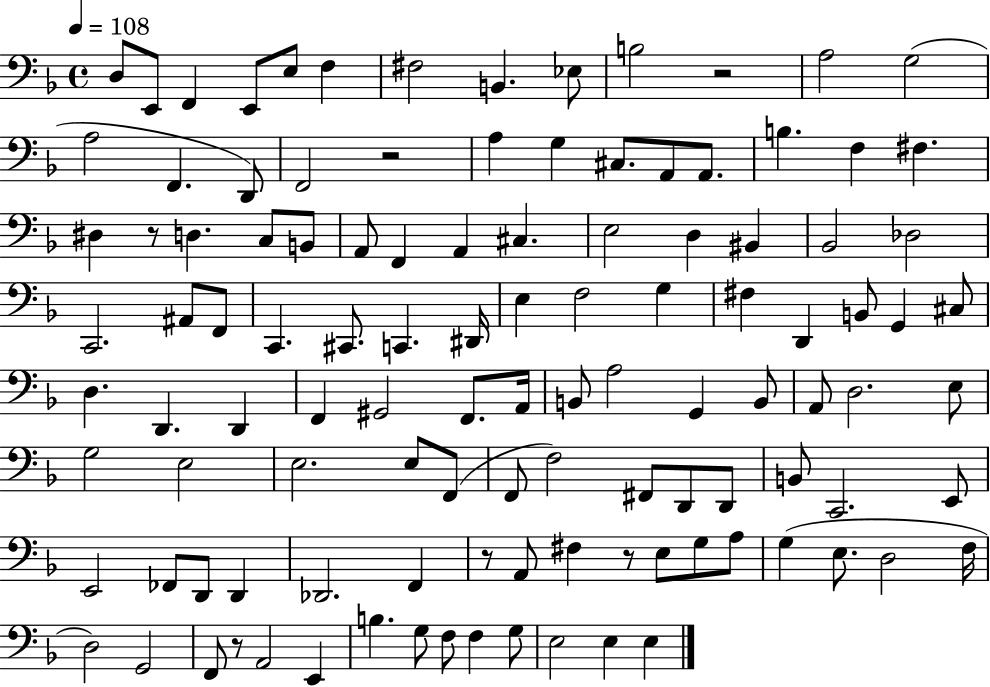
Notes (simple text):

D3/e E2/e F2/q E2/e E3/e F3/q F#3/h B2/q. Eb3/e B3/h R/h A3/h G3/h A3/h F2/q. D2/e F2/h R/h A3/q G3/q C#3/e. A2/e A2/e. B3/q. F3/q F#3/q. D#3/q R/e D3/q. C3/e B2/e A2/e F2/q A2/q C#3/q. E3/h D3/q B#2/q Bb2/h Db3/h C2/h. A#2/e F2/e C2/q. C#2/e. C2/q. D#2/s E3/q F3/h G3/q F#3/q D2/q B2/e G2/q C#3/e D3/q. D2/q. D2/q F2/q G#2/h F2/e. A2/s B2/e A3/h G2/q B2/e A2/e D3/h. E3/e G3/h E3/h E3/h. E3/e F2/e F2/e F3/h F#2/e D2/e D2/e B2/e C2/h. E2/e E2/h Fb2/e D2/e D2/q Db2/h. F2/q R/e A2/e F#3/q R/e E3/e G3/e A3/e G3/q E3/e. D3/h F3/s D3/h G2/h F2/e R/e A2/h E2/q B3/q. G3/e F3/e F3/q G3/e E3/h E3/q E3/q